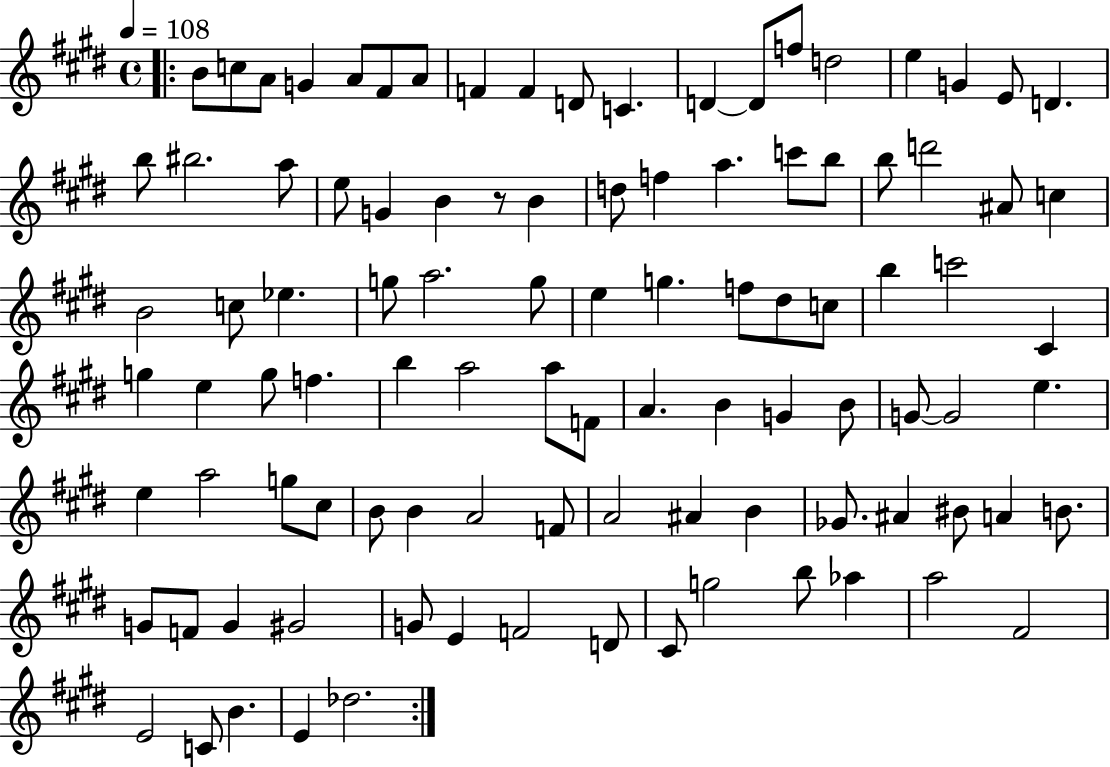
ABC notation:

X:1
T:
M:C
L:1/8
Q:1/4=108
K:E
|: B =c A =G2 A F A | =F2 =F2 =D =C3 | =D2- =D =f =d4 | e2 =G2 E =D3 |
b ^b6 a | e =G2 B2 z B2 | =d =f2 a3 =c' b | b =d'4 ^A =c2 |
B4 =c _e3 | =g a6 =g | e2 =g3 =f d =c | b2 =c'4 ^C2 |
=g2 e2 =g =f3 | b2 a4 a =F | A3 B2 =G2 B | =G- =G4 e3 |
e2 a4 =g c | B B2 A4 =F | A4 ^A2 B2 | _G3/2 ^A2 ^B =A2 =B3/2 |
=G =F =G2 ^G4 | =G E2 =F4 =D | C =g4 b _a2 | a4 F4 |
E4 =C B3 | E2 _d6 :|